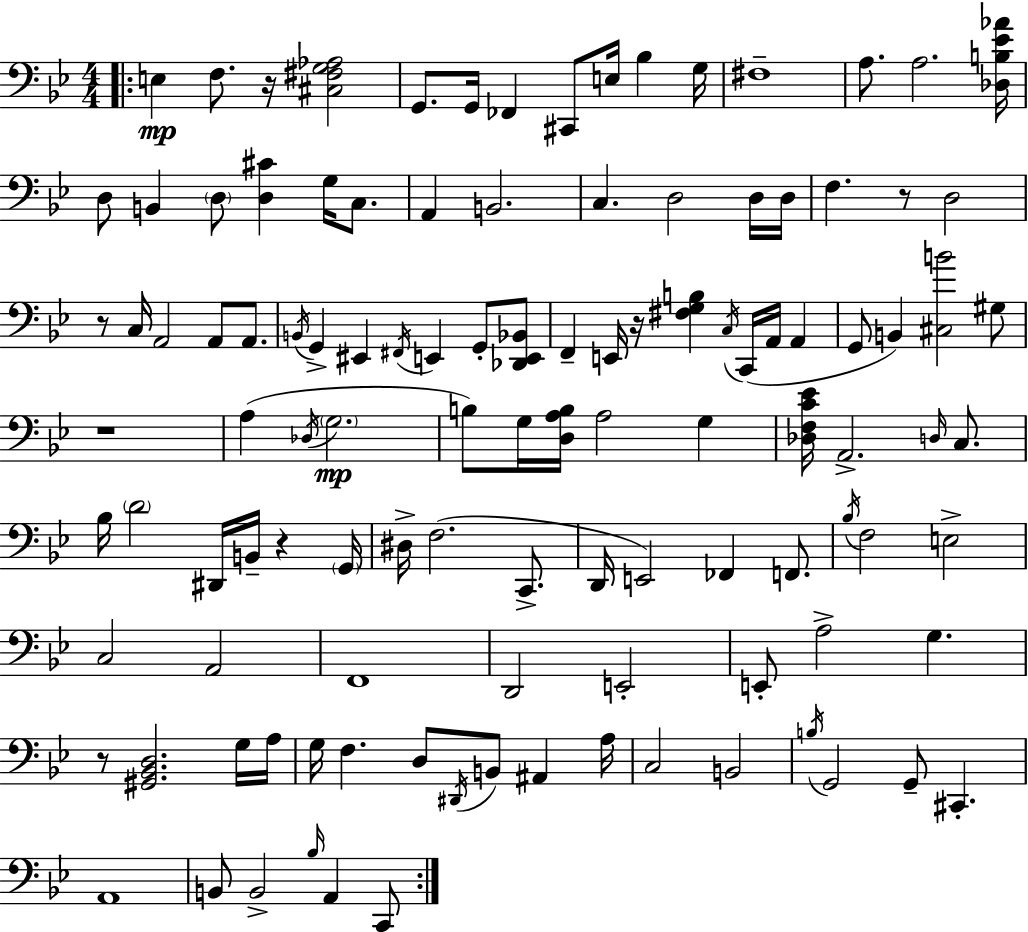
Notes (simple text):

E3/q F3/e. R/s [C#3,F#3,G3,Ab3]/h G2/e. G2/s Fb2/q C#2/e E3/s Bb3/q G3/s F#3/w A3/e. A3/h. [Db3,B3,Eb4,Ab4]/s D3/e B2/q D3/e [D3,C#4]/q G3/s C3/e. A2/q B2/h. C3/q. D3/h D3/s D3/s F3/q. R/e D3/h R/e C3/s A2/h A2/e A2/e. {B2/s} G2/q E#2/q {F#2/s} E2/q G2/e [Db2,E2,Bb2]/e F2/q E2/s R/s [F#3,G3,B3]/q {C3/s} C2/s A2/s A2/q G2/e B2/q [C#3,B4]/h G#3/e R/w A3/q {Db3/s} G3/h. B3/e G3/s [D3,A3,B3]/s A3/h G3/q [Db3,F3,C4,Eb4]/s A2/h. {D3/s} C3/e. Bb3/s D4/h D#2/s B2/s R/q G2/s D#3/s F3/h. C2/e. D2/s E2/h Fb2/q F2/e. {Bb3/s} F3/h E3/h C3/h A2/h F2/w D2/h E2/h E2/e A3/h G3/q. R/e [G#2,Bb2,D3]/h. G3/s A3/s G3/s F3/q. D3/e {D#2/s} B2/e A#2/q A3/s C3/h B2/h {B3/s} G2/h G2/e C#2/q. A2/w B2/e B2/h {Bb3/s} A2/q C2/e